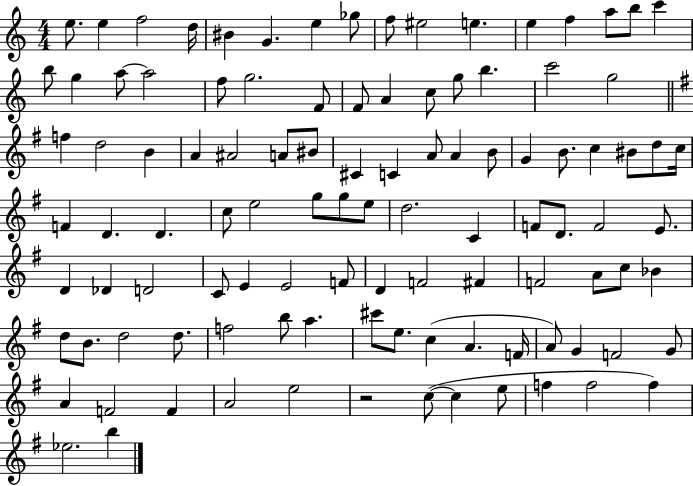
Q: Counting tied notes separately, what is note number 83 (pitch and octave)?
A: A5